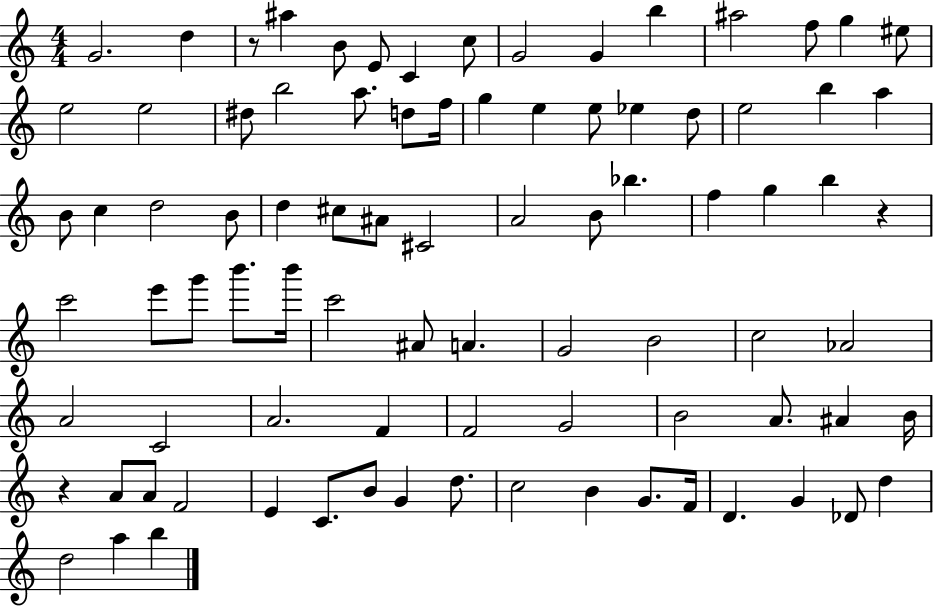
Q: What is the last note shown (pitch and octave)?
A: B5